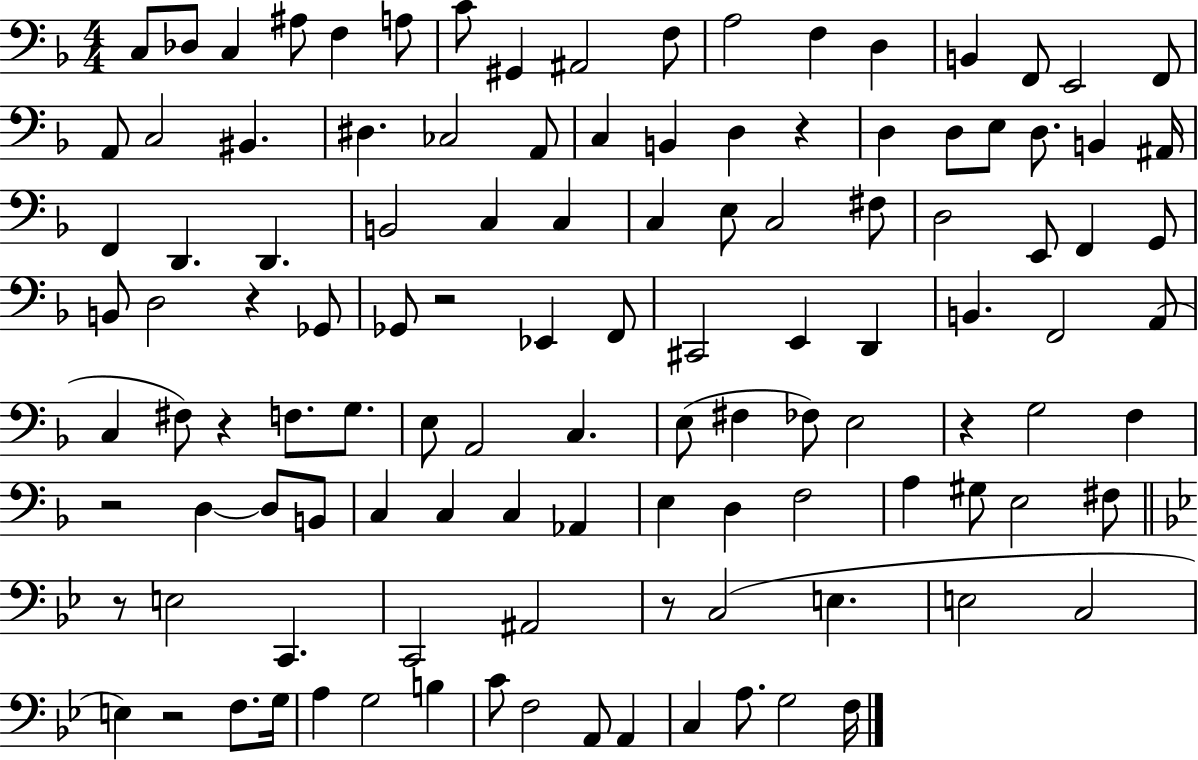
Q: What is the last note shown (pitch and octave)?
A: F3